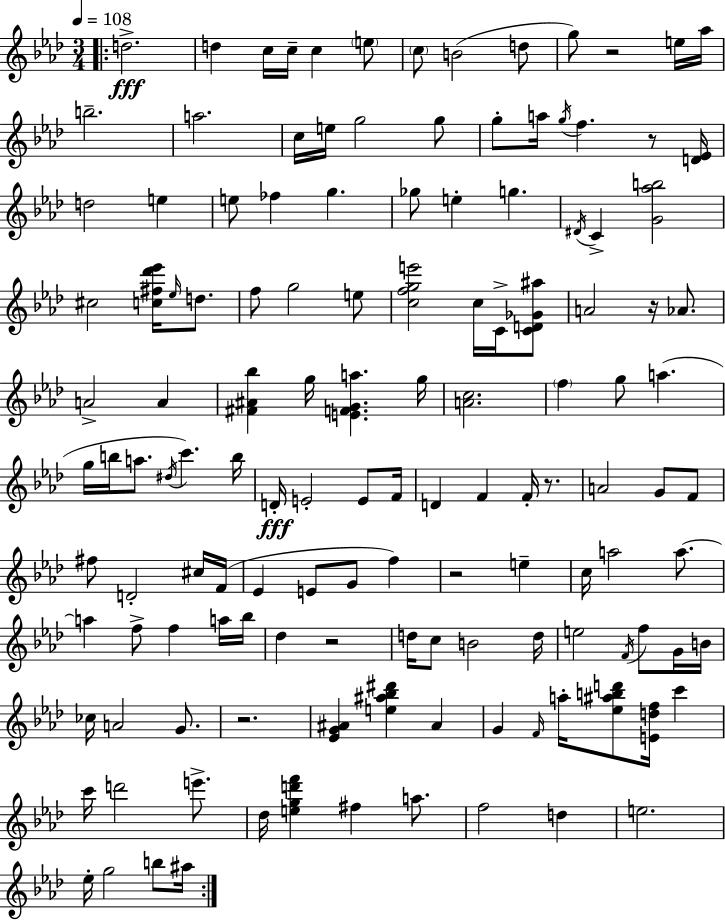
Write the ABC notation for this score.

X:1
T:
M:3/4
L:1/8
Q:1/4=108
K:Ab
|: !fff!!accent!=d6 | =d2 c/2 !tenuto!c/2 c2 =e | c (=B4 =d | g) z4 =e/2 a/2 |
!tenuto!=b6 | =a6 | c/2 =e/2 g4 g | .g =a/2 {/g/2} f3 z [=DE]/2 |
=d4 =e2 | =e _f2 g3 | _g .=e2 =g3 | {/^D/2} !accent!C2 [Ga=b]4 |
^c4 [=c^fd'e']/2 {e/2} =d3/2 | f g4 =e | [cfg=e']4 c/2 !accent!C/2 [C=D_G^a] | =A4 z/2 _A3/2 |
!accent!=A4 =A2 | [^F^Ab]2 g/2 [=E=FG=a]3 g/2 | [=Ac]6 | f2 g (=a3 |
g/2 =b/2 =a3/2 {/^d/2} c'3) =b/2 | !fff!.=D/2 .=E4 =E F/2 | =D2 F2 .F/2 z3/2 | =A4 G F |
^f .=D4 ^c/2 (=F/2 | E2 =E G f2) | z4 !tenuto!=e2 | c/2 =a4 =a3/2- |
=a2 !accent!f f2 =a/2 b/2 | d2 z4 | =d/2 c =B4 =d/2 | =e4 {/F/2} f G/2 =B/2 |
_c/2 =A4 G3/2 | z6 | [EG^A]2 [=e^ab^d']2 ^A2 | G2 {F/2} .=a/2 [e^a=b=d'] [=E=df]/2 c'2 |
c'/2 =d'4 !accent!=e'3/2 | d/2 [=eg=d'f']2 ^f2 =a3/2 | f4 =d2 | =e6 |
.e/2 g4 =b ^a/2 :|